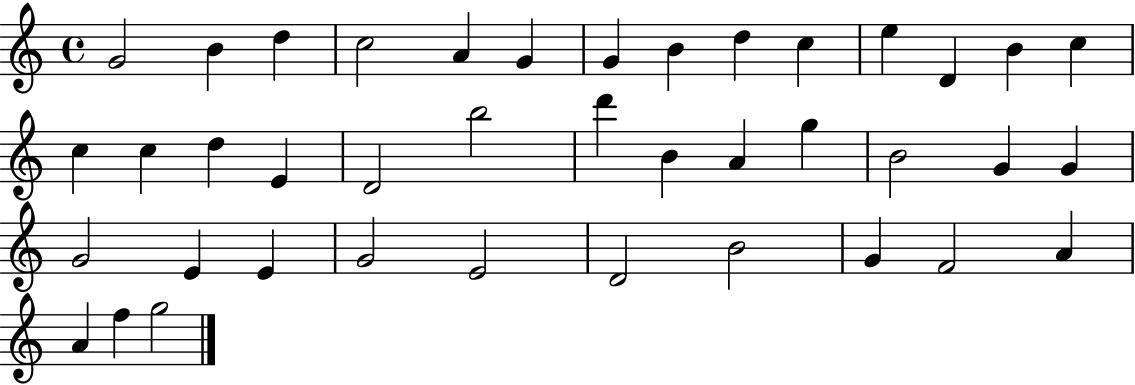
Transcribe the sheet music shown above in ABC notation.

X:1
T:
M:C
L:1/8
K:C
G4 B2 d2 | c4 A2 G2 | G2 B2 d2 c2 | e2 D2 B2 c2 |
c2 c2 d2 E2 | D4 b4 | d'2 B2 A2 g2 | B4 G2 G2 |
G4 E2 E2 | G4 E4 | D4 B4 | G2 F4 A2 |
A2 f2 g4 |]